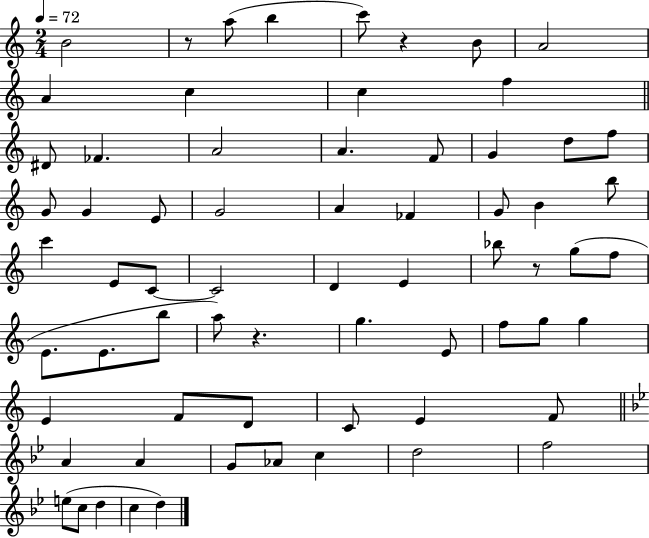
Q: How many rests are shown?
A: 4